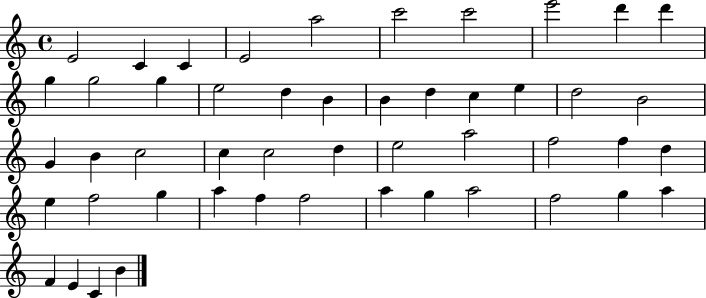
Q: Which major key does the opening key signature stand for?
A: C major